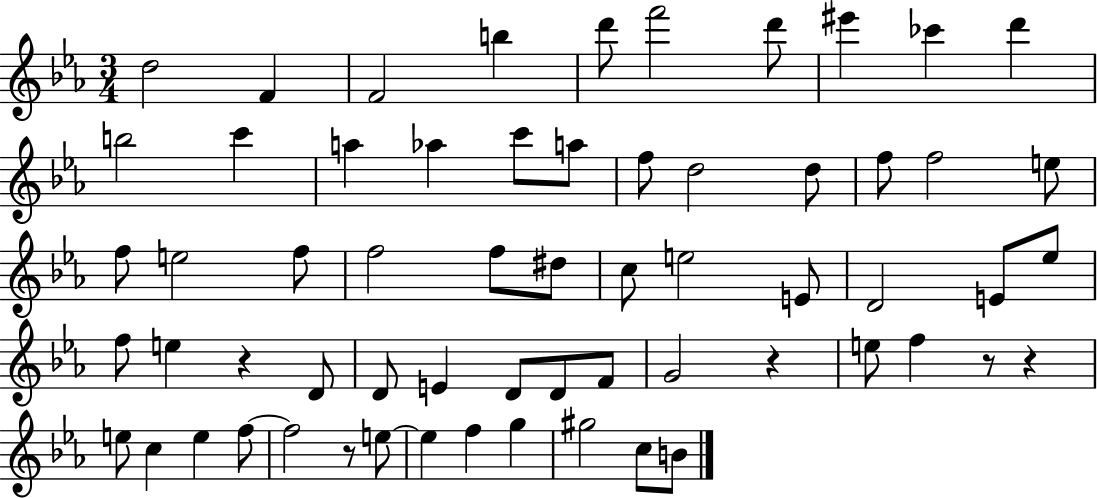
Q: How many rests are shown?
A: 5